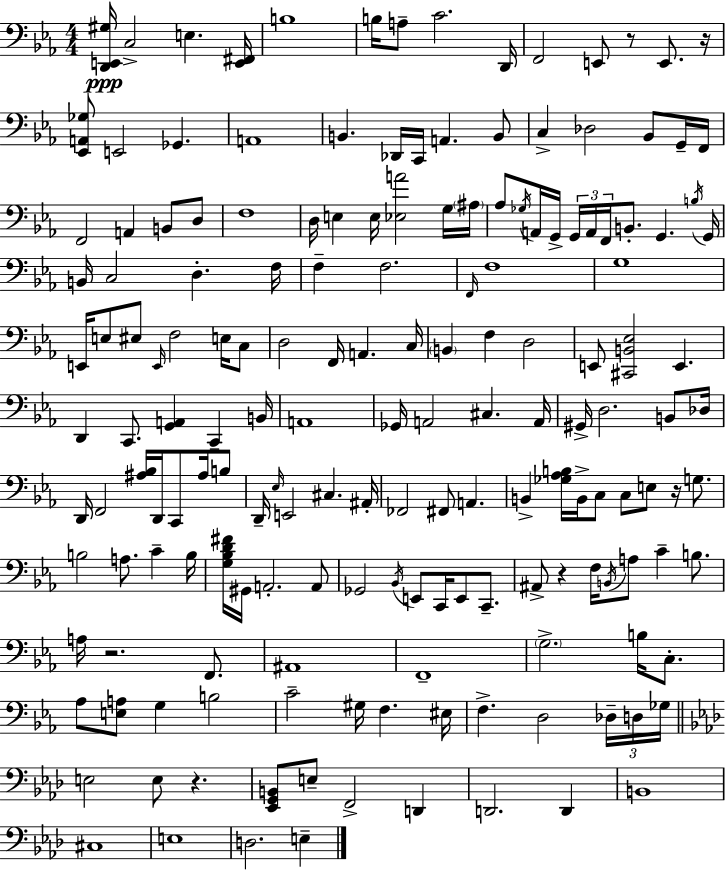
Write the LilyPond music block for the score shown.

{
  \clef bass
  \numericTimeSignature
  \time 4/4
  \key c \minor
  <d, e, gis>16\ppp c2-> e4. <e, fis,>16 | b1 | b16 a8-- c'2. d,16 | f,2 e,8 r8 e,8. r16 | \break <ees, a, ges>8 e,2 ges,4. | a,1 | b,4. des,16 c,16 a,4. b,8 | c4-> des2 bes,8 g,16-- f,16 | \break f,2 a,4 b,8 d8 | f1 | d16 e4 e16 <ees a'>2 g16 \parenthesize ais16 | aes8 \acciaccatura { ges16 } a,16 g,16-> \tuplet 3/2 { g,16 a,16 f,16 } b,8.-. g,4. \acciaccatura { b16 } g,16 | \break b,16 c2 d4.-. f16 | f4-- f2. | \grace { f,16 } f1 | g1 | \break e,16 e8 eis8 \grace { e,16 } f2 e16 c8 | d2 f,16 a,4. c16 | \parenthesize b,4 f4 d2 | e,8 <cis, b, ees>2 e,4. | \break d,4 c,8. <g, a,>4 c,4-- b,16 | a,1 | ges,16 a,2 cis4. a,16 | gis,16-> d2. b,8 des16 | \break d,16 f,2 <ais bes>16 d,16 c,8 ais16 b8 | d,16-- \grace { ees16 } e,2 cis4. ais,16-. | fes,2 fis,8 a,4. | b,4-> <ges aes b>16 b,16-> c8 c8 e8 r16 g8. | \break b2 a8. c'4-- b16 | <g bes d' fis'>16 gis,16 a,2.-. a,8 | ges,2 \acciaccatura { bes,16 } e,8 c,16 e,8 c,8.-- | ais,8-> r4 f16 \acciaccatura { b,16 } a8 c'4-- b8. | \break a16 r2. f,8. | ais,1 | f,1-- | \parenthesize g2.-> b16 c8.-. | \break aes8 <e a>8 g4 b2 | c'2-- gis16 f4. eis16 | f4.-> d2 \tuplet 3/2 { des16-- d16 ges16 } | \bar "||" \break \key aes \major e2 e8 r4. | <ees, g, b,>8 e8-- f,2-> d,4 | d,2. d,4 | b,1 | \break cis1 | e1 | d2. e4-- | \bar "|."
}